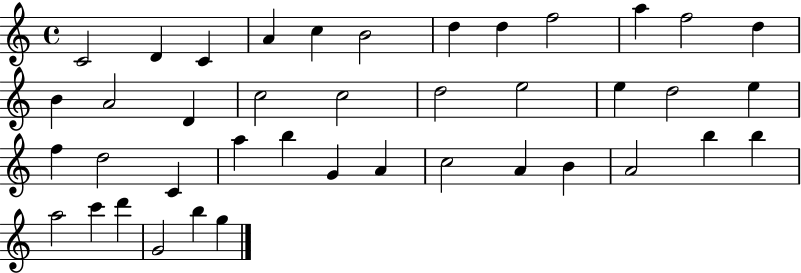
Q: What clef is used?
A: treble